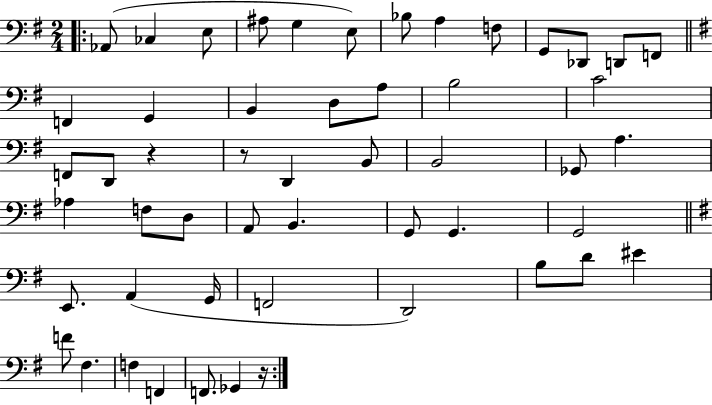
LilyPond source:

{
  \clef bass
  \numericTimeSignature
  \time 2/4
  \key g \major
  \repeat volta 2 { \bar ".|:" aes,8( ces4 e8 | ais8 g4 e8) | bes8 a4 f8 | g,8 des,8 d,8 f,8 | \break \bar "||" \break \key g \major f,4 g,4 | b,4 d8 a8 | b2 | c'2 | \break f,8 d,8 r4 | r8 d,4 b,8 | b,2 | ges,8 a4. | \break aes4 f8 d8 | a,8 b,4. | g,8 g,4. | g,2 | \break \bar "||" \break \key e \minor e,8. a,4( g,16 | f,2 | d,2) | b8 d'8 eis'4 | \break f'8 fis4. | f4 f,4 | f,8. ges,4 r16 | }
}